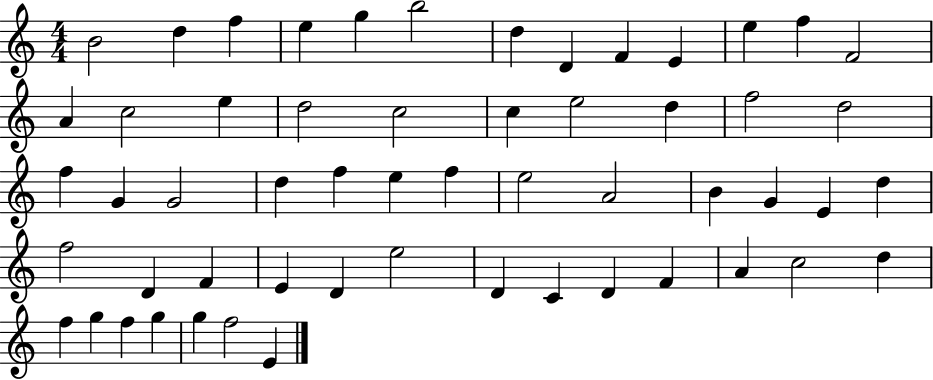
B4/h D5/q F5/q E5/q G5/q B5/h D5/q D4/q F4/q E4/q E5/q F5/q F4/h A4/q C5/h E5/q D5/h C5/h C5/q E5/h D5/q F5/h D5/h F5/q G4/q G4/h D5/q F5/q E5/q F5/q E5/h A4/h B4/q G4/q E4/q D5/q F5/h D4/q F4/q E4/q D4/q E5/h D4/q C4/q D4/q F4/q A4/q C5/h D5/q F5/q G5/q F5/q G5/q G5/q F5/h E4/q